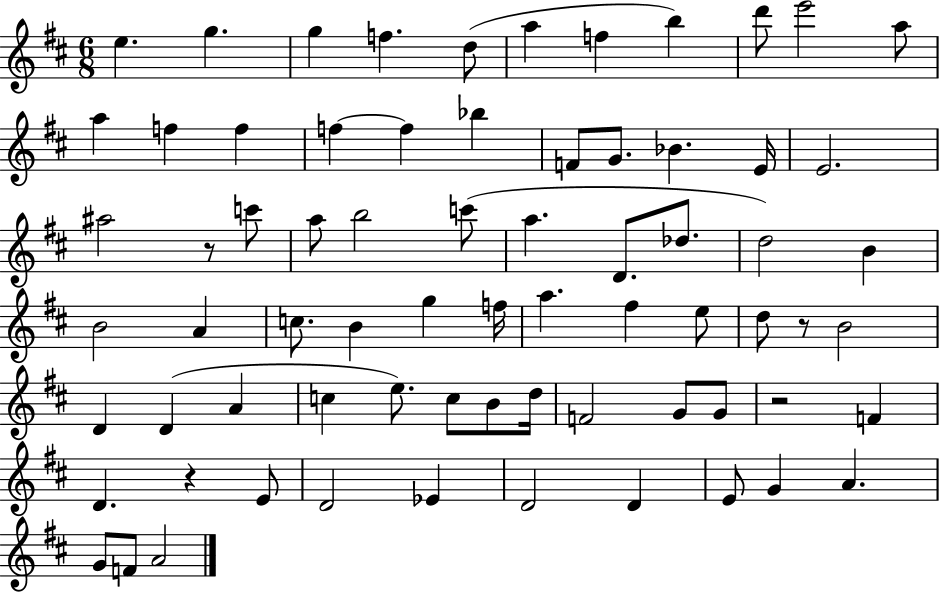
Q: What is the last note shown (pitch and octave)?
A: A4